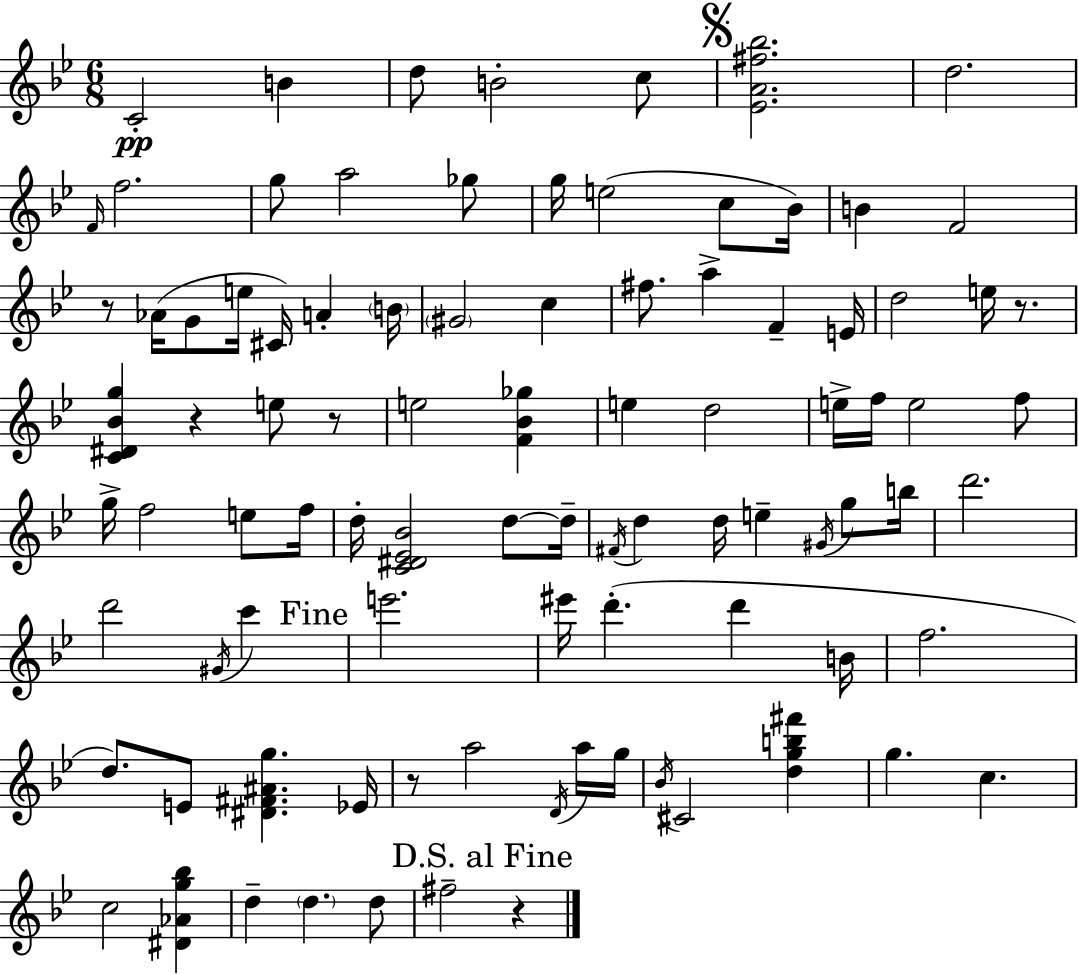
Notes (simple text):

C4/h B4/q D5/e B4/h C5/e [Eb4,A4,F#5,Bb5]/h. D5/h. {F4/s} F5/h. G5/e A5/h Gb5/e G5/s E5/h C5/e Bb4/s B4/q F4/h R/e Ab4/s G4/e E5/s C#4/s A4/q B4/s G#4/h C5/q F#5/e. A5/q F4/q E4/s D5/h E5/s R/e. [C4,D#4,Bb4,G5]/q R/q E5/e R/e E5/h [F4,Bb4,Gb5]/q E5/q D5/h E5/s F5/s E5/h F5/e G5/s F5/h E5/e F5/s D5/s [C4,D#4,Eb4,Bb4]/h D5/e D5/s {F#4/s} D5/q D5/s E5/q {G#4/s} G5/e B5/s D6/h. D6/h {G#4/s} C6/q E6/h. E#6/s D6/q. D6/q B4/s F5/h. D5/e. E4/e [D#4,F#4,A#4,G5]/q. Eb4/s R/e A5/h {D4/s} A5/s G5/s {Bb4/s} C#4/h [D5,G5,B5,F#6]/q G5/q. C5/q. C5/h [D#4,Ab4,G5,Bb5]/q D5/q D5/q. D5/e F#5/h R/q